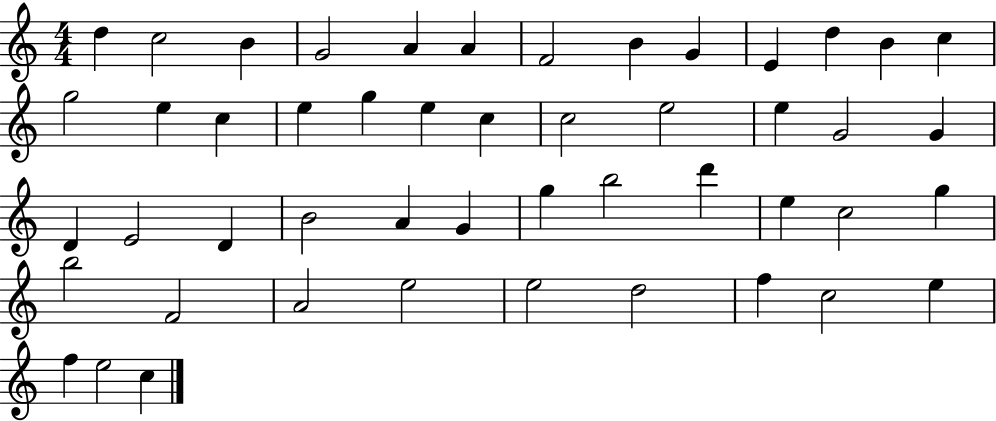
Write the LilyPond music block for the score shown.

{
  \clef treble
  \numericTimeSignature
  \time 4/4
  \key c \major
  d''4 c''2 b'4 | g'2 a'4 a'4 | f'2 b'4 g'4 | e'4 d''4 b'4 c''4 | \break g''2 e''4 c''4 | e''4 g''4 e''4 c''4 | c''2 e''2 | e''4 g'2 g'4 | \break d'4 e'2 d'4 | b'2 a'4 g'4 | g''4 b''2 d'''4 | e''4 c''2 g''4 | \break b''2 f'2 | a'2 e''2 | e''2 d''2 | f''4 c''2 e''4 | \break f''4 e''2 c''4 | \bar "|."
}